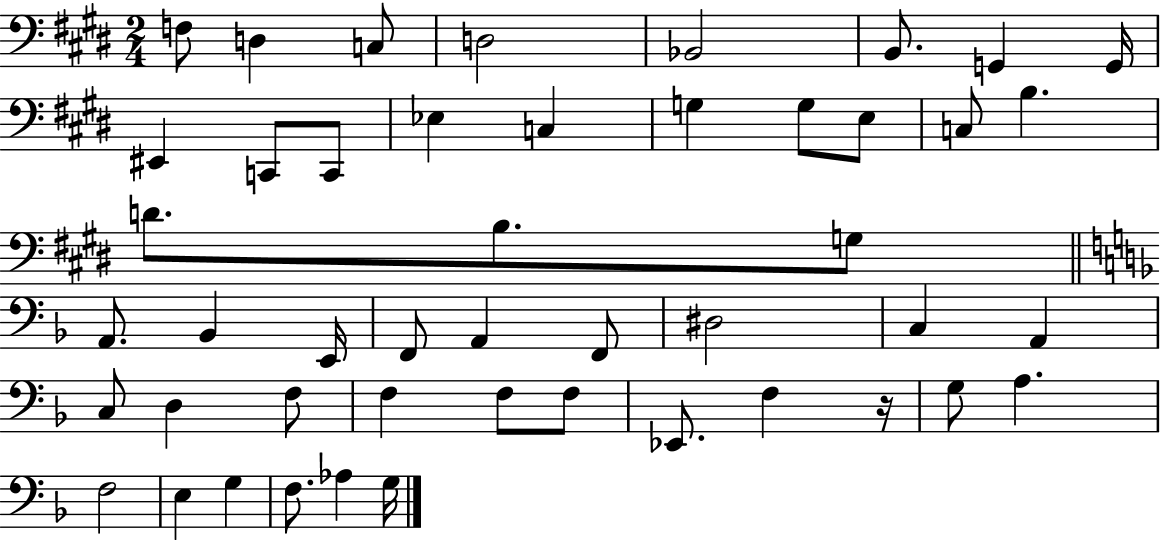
X:1
T:
M:2/4
L:1/8
K:E clef=bass
=F, =D,2 =C, | =D,4 | _B,,4 | B,,3/2 =G,,2 =G,,/2 |
^E,,2 =C,, =C,, | _E,2 =C,2 | =G,2 =G, E, | =C, B,3 |
=D3/2 B,3/2 =G, ||
K:F clef=bass
A,,3/2 B,,2 E,,/2 | F,, A,,2 F,, | ^D,4 | C,2 A,,2 |
C, D,2 F, | F,2 F, F, | _E,,3/2 F,2 z/2 | G, A,3 |
F,4 | E,2 G,2 | F,3/2 _A,2 G,/2 |]